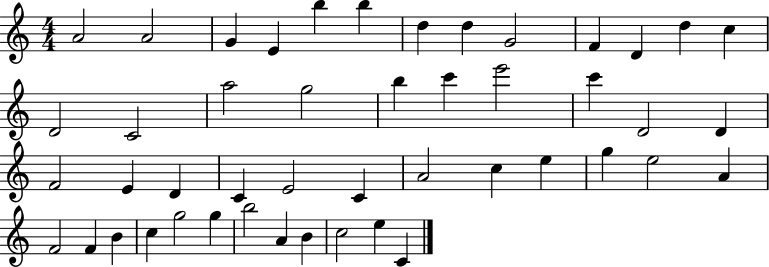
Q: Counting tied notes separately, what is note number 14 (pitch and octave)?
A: D4